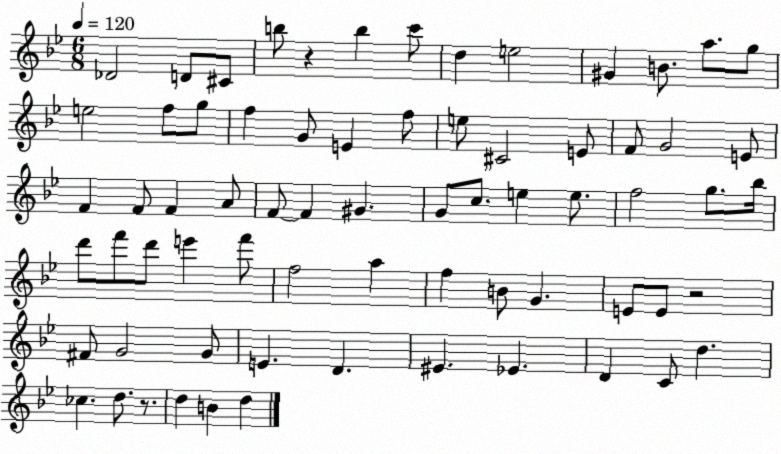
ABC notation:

X:1
T:
M:6/8
L:1/8
Q:1/4=120
K:Bb
_D4 =D ^C | =b z2 =b2 c' | d2 =e4 | ^G2 =B3/2 a3/2 =g |
=e4 f g | f2 G =E2 f | =e ^C4 =E | F G4 =E |
F2 F F2 A | F- F2 ^G3 | G c3/2 =e2 =e3/2 | f4 g3/2 b/2 |
d' f' d' =e'2 f' | f4 a2 | f2 =B G3 | =E =E z4 |
^F G4 G | =E3 D3 | ^E3 _E3 | D2 C d3 |
_c3 d3/2 z3/2 | d2 =B2 d2 |]